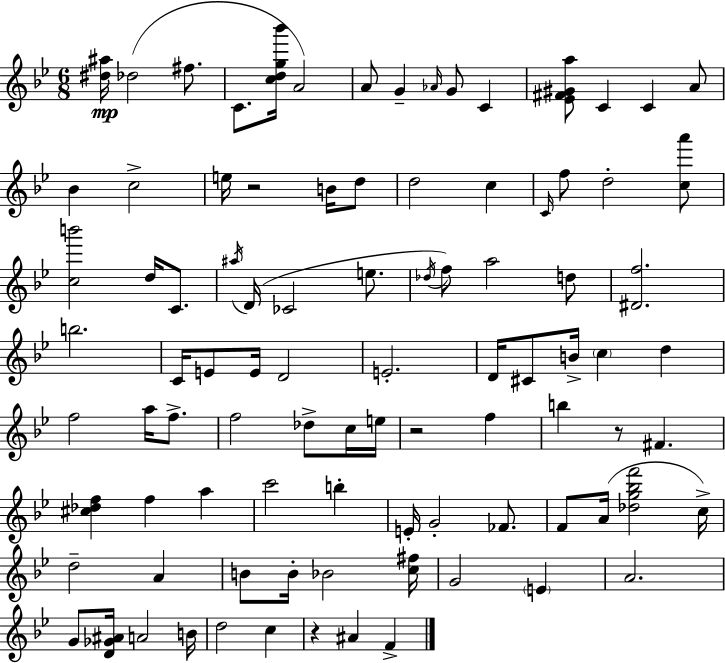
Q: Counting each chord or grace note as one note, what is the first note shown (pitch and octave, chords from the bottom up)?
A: [D#5,A#5]